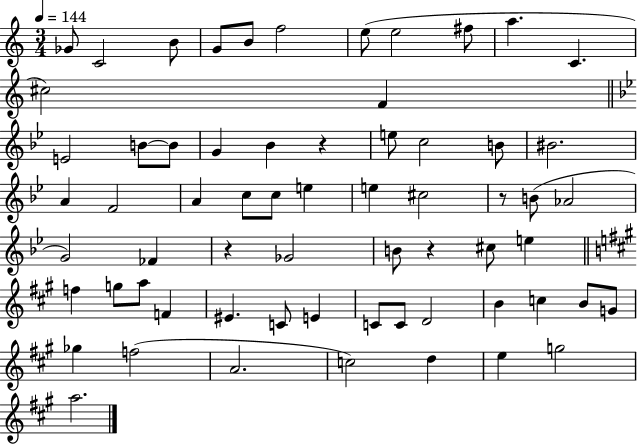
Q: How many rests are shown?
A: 4